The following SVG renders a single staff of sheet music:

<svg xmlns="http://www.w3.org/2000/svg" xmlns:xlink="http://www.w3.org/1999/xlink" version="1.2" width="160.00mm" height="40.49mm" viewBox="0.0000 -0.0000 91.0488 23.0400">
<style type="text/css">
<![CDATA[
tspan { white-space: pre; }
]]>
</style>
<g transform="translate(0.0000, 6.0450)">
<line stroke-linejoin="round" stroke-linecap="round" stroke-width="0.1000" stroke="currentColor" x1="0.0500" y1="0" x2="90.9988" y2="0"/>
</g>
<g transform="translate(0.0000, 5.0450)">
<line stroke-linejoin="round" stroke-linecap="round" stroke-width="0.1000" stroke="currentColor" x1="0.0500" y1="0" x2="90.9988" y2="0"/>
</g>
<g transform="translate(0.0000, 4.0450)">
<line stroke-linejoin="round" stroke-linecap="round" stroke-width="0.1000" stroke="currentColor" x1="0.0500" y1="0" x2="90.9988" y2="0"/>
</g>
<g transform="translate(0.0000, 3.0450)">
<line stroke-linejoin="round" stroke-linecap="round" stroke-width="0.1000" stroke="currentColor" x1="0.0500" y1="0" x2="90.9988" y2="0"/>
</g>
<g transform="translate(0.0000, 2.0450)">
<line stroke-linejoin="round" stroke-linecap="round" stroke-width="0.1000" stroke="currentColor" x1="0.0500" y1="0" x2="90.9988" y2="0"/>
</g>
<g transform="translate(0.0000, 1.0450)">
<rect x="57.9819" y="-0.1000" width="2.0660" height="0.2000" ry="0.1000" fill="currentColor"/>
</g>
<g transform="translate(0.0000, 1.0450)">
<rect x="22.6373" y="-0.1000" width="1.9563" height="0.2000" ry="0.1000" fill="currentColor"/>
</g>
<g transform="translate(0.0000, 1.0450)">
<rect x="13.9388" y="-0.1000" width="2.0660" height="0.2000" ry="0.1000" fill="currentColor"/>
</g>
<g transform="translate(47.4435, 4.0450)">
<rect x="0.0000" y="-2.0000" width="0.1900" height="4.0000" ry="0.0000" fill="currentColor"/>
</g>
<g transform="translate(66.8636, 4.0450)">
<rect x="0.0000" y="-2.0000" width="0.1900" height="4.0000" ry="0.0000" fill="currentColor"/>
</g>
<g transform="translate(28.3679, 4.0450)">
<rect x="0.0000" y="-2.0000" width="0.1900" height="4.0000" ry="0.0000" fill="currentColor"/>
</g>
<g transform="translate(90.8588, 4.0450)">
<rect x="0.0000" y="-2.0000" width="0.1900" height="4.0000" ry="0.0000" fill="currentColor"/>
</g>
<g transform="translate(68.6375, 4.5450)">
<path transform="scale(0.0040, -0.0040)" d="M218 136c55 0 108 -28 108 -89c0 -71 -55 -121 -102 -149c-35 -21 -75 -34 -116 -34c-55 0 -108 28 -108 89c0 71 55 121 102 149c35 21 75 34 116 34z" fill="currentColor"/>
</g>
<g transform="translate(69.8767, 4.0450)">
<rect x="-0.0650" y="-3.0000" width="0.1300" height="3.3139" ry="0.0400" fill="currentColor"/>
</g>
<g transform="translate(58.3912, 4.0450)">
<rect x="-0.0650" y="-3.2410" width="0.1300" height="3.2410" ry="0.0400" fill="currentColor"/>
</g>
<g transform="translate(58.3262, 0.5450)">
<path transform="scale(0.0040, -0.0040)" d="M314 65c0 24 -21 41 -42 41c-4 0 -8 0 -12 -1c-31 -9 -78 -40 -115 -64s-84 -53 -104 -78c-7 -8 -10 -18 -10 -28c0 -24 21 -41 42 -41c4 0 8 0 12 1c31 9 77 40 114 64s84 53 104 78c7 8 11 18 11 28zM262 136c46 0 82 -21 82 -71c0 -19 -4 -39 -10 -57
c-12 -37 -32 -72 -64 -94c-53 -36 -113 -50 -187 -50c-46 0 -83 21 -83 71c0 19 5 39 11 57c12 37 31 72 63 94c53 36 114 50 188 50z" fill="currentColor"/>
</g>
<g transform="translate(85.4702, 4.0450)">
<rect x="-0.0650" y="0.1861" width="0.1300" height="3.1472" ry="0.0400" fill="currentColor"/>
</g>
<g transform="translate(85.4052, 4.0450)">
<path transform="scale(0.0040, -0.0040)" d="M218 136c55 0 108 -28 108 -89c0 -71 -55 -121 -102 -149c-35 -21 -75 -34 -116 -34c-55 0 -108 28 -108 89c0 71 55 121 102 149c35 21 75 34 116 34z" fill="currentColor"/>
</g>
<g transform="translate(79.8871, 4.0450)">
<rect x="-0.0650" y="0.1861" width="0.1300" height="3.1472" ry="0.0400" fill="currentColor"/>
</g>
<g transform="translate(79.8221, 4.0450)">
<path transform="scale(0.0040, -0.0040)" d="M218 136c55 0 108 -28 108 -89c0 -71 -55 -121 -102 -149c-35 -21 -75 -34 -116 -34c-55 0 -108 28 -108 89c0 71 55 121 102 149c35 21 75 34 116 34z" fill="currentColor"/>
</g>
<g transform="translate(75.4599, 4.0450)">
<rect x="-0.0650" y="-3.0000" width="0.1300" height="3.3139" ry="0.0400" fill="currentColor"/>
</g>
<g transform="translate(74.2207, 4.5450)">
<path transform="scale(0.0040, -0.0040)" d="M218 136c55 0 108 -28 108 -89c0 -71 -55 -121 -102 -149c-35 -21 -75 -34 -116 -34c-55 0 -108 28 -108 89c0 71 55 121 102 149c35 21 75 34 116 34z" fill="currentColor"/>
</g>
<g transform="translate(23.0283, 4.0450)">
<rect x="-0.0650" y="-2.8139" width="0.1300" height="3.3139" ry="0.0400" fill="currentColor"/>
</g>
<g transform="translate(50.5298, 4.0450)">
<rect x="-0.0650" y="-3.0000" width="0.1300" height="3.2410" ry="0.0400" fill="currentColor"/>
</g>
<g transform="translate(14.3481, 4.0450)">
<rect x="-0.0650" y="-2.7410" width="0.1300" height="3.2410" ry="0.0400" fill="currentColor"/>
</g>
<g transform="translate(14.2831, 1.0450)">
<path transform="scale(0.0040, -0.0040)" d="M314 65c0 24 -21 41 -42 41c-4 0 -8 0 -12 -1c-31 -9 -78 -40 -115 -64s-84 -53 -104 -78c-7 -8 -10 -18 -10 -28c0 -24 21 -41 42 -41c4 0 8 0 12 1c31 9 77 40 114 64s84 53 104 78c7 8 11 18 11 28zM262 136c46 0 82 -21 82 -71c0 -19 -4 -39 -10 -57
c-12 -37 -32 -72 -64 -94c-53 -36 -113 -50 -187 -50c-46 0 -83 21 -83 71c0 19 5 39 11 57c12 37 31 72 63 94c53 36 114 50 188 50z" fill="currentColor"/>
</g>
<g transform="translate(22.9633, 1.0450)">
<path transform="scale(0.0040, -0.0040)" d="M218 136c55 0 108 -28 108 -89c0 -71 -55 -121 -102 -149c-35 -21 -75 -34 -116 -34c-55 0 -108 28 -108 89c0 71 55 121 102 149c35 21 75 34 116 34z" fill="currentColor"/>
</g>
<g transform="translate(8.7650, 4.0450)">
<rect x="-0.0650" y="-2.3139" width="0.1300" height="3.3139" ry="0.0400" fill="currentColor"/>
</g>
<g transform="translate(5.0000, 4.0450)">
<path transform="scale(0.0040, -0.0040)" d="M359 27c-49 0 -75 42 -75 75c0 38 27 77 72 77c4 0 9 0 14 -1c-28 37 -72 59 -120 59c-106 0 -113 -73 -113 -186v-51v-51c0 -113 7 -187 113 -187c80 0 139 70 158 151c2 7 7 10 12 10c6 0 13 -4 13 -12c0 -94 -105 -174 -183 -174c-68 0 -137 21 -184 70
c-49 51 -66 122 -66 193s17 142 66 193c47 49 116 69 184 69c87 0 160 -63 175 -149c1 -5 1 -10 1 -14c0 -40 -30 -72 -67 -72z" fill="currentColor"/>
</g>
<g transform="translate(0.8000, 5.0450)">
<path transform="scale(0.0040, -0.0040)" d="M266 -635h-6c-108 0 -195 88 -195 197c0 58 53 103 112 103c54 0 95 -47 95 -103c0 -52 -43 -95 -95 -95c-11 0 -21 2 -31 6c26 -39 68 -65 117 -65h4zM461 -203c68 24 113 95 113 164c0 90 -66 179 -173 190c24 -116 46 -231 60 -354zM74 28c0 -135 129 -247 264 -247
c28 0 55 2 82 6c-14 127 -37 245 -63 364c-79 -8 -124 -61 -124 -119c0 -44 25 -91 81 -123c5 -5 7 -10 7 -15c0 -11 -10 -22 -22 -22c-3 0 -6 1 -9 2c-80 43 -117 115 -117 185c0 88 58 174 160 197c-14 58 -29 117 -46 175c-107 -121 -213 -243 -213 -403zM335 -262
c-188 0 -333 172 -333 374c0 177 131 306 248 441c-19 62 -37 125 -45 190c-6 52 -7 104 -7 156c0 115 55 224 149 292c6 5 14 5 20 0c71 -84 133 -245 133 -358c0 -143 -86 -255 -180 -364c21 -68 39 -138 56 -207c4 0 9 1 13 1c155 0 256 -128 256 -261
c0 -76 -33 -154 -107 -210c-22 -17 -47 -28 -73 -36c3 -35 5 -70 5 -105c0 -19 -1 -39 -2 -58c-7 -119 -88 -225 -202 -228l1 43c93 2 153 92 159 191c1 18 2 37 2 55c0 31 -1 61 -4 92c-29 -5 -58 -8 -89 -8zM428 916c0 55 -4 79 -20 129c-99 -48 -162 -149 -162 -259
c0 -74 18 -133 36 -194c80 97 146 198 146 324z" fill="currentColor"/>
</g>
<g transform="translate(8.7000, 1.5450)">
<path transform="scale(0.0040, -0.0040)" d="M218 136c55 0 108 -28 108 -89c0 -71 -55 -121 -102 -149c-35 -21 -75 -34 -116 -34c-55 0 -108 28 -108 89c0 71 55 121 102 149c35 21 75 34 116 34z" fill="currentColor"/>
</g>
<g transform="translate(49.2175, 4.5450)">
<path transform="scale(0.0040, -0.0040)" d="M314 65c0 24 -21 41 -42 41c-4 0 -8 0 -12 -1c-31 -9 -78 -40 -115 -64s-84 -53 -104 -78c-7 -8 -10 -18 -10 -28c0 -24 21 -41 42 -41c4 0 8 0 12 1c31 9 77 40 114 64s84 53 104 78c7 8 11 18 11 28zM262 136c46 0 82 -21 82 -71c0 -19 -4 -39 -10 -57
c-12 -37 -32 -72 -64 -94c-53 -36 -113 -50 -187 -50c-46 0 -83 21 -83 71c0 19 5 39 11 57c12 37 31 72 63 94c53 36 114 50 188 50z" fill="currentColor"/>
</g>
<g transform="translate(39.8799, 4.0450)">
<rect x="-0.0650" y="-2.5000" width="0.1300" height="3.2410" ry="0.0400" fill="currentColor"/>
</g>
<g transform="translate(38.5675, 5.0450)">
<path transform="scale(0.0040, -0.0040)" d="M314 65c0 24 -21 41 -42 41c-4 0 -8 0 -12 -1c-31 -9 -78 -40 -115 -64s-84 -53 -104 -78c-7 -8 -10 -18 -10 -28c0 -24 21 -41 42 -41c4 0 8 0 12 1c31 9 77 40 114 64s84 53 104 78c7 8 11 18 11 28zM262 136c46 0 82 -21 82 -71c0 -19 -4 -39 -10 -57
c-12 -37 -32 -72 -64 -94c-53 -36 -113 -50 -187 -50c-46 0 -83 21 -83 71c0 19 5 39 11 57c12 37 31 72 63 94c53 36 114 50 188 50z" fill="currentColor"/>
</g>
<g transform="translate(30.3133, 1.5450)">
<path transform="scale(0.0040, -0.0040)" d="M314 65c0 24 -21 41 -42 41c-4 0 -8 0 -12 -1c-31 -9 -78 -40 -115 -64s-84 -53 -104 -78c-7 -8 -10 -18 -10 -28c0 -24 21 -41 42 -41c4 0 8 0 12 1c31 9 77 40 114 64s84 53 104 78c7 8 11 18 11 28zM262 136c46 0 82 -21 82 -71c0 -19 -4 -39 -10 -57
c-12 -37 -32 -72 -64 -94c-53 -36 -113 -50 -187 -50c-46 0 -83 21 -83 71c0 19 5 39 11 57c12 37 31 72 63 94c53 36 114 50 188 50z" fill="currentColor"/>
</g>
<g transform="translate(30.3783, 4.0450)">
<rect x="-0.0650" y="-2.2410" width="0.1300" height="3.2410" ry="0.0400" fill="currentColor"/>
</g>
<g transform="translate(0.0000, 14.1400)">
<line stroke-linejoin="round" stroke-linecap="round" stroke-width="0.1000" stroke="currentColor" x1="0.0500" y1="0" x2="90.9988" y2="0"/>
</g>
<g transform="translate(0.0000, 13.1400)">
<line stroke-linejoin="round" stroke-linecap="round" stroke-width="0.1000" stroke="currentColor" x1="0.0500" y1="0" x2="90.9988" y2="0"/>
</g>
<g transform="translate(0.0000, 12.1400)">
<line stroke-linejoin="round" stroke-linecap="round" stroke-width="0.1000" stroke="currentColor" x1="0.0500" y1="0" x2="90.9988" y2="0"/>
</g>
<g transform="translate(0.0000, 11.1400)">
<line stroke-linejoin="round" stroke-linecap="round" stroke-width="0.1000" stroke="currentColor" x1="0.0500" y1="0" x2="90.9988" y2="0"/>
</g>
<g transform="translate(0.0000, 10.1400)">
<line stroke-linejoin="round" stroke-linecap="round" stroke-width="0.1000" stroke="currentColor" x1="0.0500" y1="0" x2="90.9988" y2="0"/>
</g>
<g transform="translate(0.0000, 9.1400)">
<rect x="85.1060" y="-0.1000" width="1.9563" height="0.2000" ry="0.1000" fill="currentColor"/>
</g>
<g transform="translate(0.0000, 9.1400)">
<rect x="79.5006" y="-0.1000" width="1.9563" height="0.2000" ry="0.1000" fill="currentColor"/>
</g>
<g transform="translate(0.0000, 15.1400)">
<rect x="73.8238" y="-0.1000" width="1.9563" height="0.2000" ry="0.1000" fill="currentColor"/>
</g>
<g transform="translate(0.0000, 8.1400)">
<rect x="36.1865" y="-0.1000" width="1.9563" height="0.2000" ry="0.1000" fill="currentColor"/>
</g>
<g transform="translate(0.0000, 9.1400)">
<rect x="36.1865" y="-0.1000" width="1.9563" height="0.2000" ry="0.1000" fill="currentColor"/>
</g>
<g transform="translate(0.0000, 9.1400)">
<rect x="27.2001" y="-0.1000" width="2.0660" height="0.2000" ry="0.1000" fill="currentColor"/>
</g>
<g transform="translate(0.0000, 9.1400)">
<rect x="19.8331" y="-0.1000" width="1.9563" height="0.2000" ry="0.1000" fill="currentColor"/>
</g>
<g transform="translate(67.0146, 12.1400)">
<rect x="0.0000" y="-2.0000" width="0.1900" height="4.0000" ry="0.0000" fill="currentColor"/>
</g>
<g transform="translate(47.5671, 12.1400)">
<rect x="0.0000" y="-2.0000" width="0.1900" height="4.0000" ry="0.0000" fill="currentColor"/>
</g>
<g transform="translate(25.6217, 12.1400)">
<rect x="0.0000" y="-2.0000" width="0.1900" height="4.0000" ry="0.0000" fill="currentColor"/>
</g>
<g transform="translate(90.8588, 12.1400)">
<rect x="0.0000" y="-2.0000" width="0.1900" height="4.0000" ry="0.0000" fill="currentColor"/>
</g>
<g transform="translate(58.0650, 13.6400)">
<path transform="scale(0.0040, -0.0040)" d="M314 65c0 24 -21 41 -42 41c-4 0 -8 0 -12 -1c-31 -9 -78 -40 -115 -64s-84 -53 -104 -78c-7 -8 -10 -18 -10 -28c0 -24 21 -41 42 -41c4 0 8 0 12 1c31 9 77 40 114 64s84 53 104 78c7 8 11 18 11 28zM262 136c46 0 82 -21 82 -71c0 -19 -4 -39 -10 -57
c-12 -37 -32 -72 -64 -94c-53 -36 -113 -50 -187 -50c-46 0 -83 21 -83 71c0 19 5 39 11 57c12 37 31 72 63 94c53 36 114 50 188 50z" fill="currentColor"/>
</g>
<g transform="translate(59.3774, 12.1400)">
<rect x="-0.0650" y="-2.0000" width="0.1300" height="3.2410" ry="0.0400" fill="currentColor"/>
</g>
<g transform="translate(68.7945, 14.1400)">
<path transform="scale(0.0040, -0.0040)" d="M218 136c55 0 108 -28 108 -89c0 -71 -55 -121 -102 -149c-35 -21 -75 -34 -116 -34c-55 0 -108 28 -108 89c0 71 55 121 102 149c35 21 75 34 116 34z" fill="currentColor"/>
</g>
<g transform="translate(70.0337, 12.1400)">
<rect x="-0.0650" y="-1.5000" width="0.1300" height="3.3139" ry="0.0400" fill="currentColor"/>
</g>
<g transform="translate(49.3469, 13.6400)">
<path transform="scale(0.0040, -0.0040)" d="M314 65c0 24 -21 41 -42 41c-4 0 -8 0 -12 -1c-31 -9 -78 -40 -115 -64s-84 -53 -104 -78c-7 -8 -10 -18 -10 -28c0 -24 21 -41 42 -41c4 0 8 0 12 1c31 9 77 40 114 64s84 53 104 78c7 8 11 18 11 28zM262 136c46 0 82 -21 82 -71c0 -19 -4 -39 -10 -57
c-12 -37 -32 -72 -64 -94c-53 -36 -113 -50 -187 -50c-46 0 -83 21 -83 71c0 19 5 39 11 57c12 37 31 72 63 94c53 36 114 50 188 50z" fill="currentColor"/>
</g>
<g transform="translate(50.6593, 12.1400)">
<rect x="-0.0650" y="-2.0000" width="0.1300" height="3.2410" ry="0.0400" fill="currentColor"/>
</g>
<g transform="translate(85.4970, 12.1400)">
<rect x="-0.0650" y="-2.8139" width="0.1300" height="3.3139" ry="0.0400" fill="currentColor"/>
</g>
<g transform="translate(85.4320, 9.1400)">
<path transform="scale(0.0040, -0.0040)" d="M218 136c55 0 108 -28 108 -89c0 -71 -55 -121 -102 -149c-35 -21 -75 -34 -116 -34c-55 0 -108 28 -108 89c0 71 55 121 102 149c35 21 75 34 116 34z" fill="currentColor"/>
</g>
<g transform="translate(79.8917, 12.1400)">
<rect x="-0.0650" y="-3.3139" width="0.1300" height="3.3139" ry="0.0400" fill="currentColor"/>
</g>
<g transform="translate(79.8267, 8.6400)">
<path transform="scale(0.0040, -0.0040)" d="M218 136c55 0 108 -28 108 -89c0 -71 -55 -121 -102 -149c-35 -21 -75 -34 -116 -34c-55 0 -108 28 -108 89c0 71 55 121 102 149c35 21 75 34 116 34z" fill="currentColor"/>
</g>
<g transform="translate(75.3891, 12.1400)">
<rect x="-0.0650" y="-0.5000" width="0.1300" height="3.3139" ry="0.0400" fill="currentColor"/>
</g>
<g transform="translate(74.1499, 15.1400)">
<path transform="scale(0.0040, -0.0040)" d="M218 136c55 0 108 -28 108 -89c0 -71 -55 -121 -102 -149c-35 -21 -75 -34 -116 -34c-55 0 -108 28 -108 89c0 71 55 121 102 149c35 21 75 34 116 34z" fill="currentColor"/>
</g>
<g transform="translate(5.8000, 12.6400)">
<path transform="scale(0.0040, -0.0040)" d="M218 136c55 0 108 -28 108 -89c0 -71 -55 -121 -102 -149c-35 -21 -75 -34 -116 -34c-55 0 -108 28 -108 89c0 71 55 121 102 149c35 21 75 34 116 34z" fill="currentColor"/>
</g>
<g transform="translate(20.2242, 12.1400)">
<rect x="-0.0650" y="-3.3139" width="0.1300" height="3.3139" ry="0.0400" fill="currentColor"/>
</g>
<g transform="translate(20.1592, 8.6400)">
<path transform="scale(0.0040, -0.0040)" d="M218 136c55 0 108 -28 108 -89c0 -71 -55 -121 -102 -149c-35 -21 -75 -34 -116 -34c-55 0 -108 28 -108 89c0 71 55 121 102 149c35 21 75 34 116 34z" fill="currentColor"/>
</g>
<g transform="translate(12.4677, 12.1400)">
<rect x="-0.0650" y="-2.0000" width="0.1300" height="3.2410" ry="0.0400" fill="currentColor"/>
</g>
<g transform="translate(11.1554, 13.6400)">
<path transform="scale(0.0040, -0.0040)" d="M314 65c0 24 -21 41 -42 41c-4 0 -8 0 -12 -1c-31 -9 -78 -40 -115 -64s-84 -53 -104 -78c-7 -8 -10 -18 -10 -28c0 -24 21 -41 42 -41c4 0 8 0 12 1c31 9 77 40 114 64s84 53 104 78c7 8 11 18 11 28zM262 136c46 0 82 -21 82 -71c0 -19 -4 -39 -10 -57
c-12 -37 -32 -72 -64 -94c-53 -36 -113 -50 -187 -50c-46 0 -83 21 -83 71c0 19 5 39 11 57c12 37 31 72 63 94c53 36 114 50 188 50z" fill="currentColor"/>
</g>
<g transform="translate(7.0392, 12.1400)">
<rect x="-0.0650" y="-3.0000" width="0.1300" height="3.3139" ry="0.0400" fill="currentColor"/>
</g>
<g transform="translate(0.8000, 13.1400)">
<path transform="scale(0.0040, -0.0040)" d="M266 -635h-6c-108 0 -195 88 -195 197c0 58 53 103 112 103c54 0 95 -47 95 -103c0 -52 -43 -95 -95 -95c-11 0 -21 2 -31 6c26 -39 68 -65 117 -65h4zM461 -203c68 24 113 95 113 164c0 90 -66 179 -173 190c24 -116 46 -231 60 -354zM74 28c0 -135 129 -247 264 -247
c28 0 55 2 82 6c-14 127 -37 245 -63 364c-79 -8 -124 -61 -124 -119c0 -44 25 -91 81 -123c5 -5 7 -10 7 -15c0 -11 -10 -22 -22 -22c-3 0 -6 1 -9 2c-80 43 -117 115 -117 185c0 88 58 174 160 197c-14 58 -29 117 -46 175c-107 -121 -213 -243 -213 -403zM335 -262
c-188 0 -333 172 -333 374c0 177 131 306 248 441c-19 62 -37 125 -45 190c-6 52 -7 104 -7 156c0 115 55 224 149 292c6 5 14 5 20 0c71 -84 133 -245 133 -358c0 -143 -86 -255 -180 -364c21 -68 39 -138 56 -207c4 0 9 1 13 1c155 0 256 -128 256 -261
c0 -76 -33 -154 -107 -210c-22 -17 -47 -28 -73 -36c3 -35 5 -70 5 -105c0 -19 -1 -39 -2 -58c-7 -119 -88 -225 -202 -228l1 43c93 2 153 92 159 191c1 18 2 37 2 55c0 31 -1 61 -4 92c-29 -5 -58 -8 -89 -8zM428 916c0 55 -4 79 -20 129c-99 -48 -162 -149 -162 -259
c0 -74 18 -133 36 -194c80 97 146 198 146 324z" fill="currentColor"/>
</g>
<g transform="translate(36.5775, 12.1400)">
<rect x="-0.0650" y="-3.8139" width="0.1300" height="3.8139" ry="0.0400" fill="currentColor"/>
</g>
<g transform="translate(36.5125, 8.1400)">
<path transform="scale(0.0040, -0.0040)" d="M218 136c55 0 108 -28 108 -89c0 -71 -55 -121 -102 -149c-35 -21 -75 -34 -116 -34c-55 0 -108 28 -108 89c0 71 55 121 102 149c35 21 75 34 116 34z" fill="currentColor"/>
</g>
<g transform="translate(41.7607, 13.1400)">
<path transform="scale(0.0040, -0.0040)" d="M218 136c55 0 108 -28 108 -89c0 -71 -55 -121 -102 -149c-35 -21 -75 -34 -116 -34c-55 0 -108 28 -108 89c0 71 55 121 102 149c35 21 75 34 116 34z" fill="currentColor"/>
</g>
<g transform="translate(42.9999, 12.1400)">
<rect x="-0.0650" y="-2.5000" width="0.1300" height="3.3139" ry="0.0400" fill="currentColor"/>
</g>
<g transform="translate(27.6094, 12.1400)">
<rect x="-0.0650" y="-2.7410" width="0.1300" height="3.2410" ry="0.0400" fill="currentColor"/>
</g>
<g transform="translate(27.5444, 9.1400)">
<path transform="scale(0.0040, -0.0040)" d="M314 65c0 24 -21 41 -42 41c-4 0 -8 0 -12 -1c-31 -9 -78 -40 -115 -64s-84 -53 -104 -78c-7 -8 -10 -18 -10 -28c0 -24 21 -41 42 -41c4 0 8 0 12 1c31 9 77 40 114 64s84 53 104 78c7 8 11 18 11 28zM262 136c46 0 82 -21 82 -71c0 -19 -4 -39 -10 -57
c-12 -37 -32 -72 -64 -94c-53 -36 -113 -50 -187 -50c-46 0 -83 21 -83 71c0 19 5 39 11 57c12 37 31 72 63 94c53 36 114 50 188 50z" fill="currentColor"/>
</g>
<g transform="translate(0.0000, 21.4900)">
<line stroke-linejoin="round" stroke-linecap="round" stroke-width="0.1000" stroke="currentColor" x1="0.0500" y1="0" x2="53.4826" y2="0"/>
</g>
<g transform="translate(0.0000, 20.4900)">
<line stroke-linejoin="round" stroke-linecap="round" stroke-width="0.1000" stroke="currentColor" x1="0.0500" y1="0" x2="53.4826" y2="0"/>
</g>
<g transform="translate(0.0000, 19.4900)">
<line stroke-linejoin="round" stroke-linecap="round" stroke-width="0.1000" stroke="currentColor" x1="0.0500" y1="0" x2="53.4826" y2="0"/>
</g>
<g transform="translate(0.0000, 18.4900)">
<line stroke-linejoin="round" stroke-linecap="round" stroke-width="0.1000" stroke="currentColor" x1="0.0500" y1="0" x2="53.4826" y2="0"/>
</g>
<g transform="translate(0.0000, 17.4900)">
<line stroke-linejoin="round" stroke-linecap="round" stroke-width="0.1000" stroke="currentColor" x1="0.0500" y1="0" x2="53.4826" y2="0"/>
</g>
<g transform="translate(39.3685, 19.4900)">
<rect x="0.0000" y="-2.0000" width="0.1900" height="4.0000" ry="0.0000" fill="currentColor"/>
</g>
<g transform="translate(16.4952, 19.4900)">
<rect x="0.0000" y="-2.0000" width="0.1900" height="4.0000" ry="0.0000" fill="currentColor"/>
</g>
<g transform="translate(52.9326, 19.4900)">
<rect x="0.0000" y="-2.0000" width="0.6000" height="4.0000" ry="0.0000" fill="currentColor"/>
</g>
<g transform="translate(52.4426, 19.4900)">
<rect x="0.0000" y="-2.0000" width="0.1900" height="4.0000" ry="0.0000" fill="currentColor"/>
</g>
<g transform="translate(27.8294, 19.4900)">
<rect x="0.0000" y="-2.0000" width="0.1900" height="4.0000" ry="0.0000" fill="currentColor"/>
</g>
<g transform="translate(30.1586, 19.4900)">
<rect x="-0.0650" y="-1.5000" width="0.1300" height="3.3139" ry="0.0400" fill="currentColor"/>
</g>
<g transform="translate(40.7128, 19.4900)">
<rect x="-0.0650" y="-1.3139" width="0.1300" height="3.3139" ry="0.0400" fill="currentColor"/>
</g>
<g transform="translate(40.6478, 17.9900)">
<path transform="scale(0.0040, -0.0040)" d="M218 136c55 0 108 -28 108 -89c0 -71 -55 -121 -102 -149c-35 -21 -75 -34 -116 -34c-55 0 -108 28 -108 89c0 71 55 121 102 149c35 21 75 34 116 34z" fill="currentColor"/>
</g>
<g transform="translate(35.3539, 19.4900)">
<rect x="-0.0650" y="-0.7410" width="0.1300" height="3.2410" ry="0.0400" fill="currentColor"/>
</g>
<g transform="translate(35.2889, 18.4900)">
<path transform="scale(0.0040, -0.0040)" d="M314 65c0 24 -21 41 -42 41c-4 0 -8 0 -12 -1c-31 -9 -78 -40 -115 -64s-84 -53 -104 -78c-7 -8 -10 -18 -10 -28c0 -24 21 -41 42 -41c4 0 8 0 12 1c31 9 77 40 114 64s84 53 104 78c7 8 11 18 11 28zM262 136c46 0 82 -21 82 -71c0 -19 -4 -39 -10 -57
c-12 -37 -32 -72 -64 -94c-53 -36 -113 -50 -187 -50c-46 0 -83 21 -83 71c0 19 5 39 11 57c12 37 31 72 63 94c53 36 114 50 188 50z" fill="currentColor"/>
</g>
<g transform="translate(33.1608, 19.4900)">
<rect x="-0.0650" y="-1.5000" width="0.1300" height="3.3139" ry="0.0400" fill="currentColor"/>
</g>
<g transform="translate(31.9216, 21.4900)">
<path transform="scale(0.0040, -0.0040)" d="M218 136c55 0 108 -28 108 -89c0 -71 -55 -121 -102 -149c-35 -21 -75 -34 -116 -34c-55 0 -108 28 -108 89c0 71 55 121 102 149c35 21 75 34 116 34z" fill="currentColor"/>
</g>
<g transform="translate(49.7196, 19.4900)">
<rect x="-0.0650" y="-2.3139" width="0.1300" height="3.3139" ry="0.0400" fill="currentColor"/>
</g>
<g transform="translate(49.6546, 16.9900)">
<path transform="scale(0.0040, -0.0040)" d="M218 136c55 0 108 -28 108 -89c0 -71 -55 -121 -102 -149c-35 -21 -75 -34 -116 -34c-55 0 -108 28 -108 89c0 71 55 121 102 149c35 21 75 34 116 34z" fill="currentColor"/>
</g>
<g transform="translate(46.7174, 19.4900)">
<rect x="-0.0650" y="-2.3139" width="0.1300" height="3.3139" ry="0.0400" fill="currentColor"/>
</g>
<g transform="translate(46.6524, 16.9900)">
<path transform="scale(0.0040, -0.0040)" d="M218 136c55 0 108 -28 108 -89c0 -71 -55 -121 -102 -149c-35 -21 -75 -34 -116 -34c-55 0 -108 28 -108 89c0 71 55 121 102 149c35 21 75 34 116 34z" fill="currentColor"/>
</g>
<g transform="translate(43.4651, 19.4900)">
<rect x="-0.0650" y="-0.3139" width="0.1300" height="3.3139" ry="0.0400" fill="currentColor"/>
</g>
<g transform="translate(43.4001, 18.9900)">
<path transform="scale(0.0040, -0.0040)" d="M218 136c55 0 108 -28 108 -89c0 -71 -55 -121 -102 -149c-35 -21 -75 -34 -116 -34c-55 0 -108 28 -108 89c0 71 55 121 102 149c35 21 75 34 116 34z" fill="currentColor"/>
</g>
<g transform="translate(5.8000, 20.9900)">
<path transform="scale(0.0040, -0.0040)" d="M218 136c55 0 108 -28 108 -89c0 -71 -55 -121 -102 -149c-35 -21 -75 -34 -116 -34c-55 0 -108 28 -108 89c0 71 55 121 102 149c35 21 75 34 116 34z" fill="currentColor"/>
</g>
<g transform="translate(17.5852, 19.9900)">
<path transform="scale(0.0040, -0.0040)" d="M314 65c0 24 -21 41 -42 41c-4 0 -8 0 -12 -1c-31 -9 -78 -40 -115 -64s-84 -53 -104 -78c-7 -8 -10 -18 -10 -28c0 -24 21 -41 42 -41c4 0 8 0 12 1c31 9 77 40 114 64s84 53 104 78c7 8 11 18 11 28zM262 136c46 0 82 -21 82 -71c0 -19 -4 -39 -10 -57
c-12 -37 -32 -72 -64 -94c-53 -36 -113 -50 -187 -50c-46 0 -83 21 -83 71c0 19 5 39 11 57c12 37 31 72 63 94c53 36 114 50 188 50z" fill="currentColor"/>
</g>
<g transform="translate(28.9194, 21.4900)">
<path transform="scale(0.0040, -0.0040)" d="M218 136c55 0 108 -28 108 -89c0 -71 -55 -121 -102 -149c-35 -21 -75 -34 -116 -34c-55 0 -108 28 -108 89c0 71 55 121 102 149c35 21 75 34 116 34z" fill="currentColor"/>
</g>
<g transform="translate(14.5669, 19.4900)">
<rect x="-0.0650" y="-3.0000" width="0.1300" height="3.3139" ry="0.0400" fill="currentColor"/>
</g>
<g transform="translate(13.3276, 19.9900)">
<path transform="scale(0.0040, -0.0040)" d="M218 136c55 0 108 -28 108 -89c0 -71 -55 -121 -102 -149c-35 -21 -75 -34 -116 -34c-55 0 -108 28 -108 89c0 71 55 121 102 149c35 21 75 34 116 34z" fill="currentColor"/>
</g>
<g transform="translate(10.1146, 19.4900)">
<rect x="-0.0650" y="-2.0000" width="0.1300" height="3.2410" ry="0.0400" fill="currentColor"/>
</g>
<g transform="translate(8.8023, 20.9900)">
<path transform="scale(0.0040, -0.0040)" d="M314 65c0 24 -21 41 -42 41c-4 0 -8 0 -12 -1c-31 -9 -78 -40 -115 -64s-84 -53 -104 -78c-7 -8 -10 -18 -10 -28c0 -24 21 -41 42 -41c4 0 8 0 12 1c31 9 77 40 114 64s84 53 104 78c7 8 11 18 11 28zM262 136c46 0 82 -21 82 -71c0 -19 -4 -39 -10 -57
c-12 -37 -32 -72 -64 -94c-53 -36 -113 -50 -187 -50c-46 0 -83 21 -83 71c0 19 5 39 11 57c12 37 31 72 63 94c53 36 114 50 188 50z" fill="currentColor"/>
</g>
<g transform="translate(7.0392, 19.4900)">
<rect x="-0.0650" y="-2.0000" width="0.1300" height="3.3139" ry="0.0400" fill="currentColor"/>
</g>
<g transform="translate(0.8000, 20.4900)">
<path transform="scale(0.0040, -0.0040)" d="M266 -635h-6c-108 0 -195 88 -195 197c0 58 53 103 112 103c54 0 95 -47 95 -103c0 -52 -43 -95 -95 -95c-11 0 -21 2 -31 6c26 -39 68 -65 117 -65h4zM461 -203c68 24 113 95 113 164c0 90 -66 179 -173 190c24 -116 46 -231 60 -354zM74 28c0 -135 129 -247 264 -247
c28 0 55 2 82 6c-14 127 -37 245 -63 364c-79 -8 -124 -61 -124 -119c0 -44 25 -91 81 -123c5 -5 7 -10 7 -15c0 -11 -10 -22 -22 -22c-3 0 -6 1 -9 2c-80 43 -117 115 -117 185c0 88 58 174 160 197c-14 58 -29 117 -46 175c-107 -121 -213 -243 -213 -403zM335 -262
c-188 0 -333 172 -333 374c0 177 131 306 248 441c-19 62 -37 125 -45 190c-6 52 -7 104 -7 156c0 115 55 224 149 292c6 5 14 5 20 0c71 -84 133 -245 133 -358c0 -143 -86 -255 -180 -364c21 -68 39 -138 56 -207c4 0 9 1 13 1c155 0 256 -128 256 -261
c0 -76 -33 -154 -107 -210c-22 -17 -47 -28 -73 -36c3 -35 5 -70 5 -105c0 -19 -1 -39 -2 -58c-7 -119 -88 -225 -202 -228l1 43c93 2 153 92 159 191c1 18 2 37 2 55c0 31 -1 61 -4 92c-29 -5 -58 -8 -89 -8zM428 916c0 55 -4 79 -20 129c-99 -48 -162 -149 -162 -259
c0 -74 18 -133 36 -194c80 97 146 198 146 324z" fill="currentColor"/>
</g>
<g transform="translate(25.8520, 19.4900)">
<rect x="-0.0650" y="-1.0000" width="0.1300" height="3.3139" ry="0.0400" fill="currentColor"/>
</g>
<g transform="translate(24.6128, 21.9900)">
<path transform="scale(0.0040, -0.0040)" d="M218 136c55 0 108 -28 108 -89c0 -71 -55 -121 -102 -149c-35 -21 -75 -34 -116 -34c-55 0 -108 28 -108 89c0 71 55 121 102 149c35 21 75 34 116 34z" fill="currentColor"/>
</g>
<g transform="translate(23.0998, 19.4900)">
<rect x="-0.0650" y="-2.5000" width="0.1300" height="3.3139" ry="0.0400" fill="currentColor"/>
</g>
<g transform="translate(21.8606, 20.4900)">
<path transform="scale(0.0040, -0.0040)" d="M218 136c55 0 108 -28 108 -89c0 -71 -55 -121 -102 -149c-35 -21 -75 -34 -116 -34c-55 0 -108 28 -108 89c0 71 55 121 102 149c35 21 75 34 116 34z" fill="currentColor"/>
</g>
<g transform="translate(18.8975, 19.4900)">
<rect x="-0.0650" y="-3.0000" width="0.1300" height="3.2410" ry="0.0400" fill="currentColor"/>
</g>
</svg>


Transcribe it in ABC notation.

X:1
T:
M:C
L:1/8
K:C
g2 a4 a2 | g4 G4 | A4 b4 | A2 A2 B2 B2 |
A2 F4 b2 | a4 c'2 G2 | F4 F4 | E2 C2 b2 a2 |
F2 F4 A2 | A4 G2 D2 | E2 E2 d4 | e2 c2 g2 g2 |]